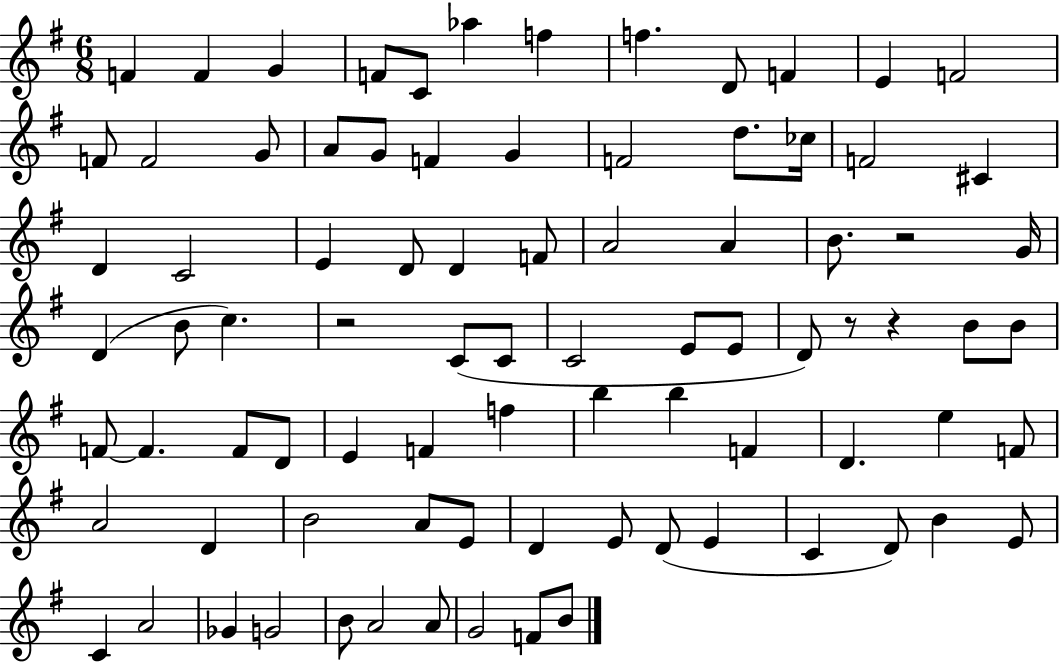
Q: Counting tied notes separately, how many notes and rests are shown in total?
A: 85